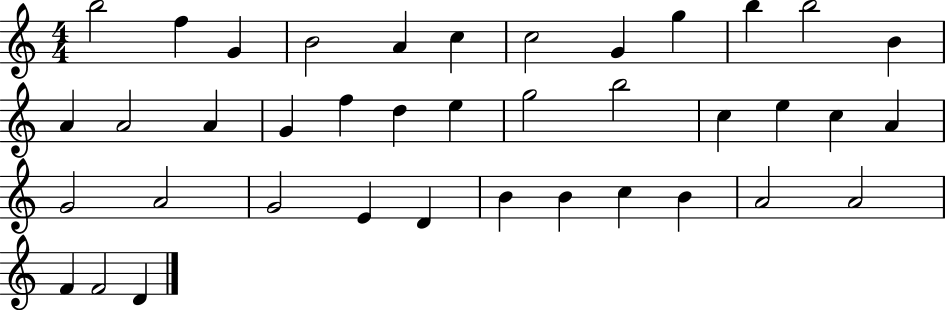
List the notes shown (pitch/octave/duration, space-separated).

B5/h F5/q G4/q B4/h A4/q C5/q C5/h G4/q G5/q B5/q B5/h B4/q A4/q A4/h A4/q G4/q F5/q D5/q E5/q G5/h B5/h C5/q E5/q C5/q A4/q G4/h A4/h G4/h E4/q D4/q B4/q B4/q C5/q B4/q A4/h A4/h F4/q F4/h D4/q